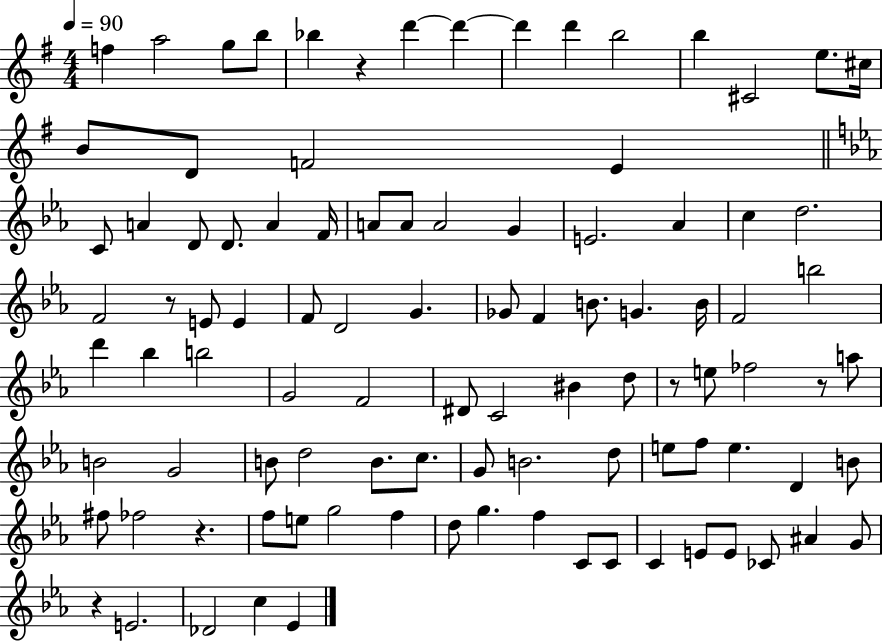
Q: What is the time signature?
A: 4/4